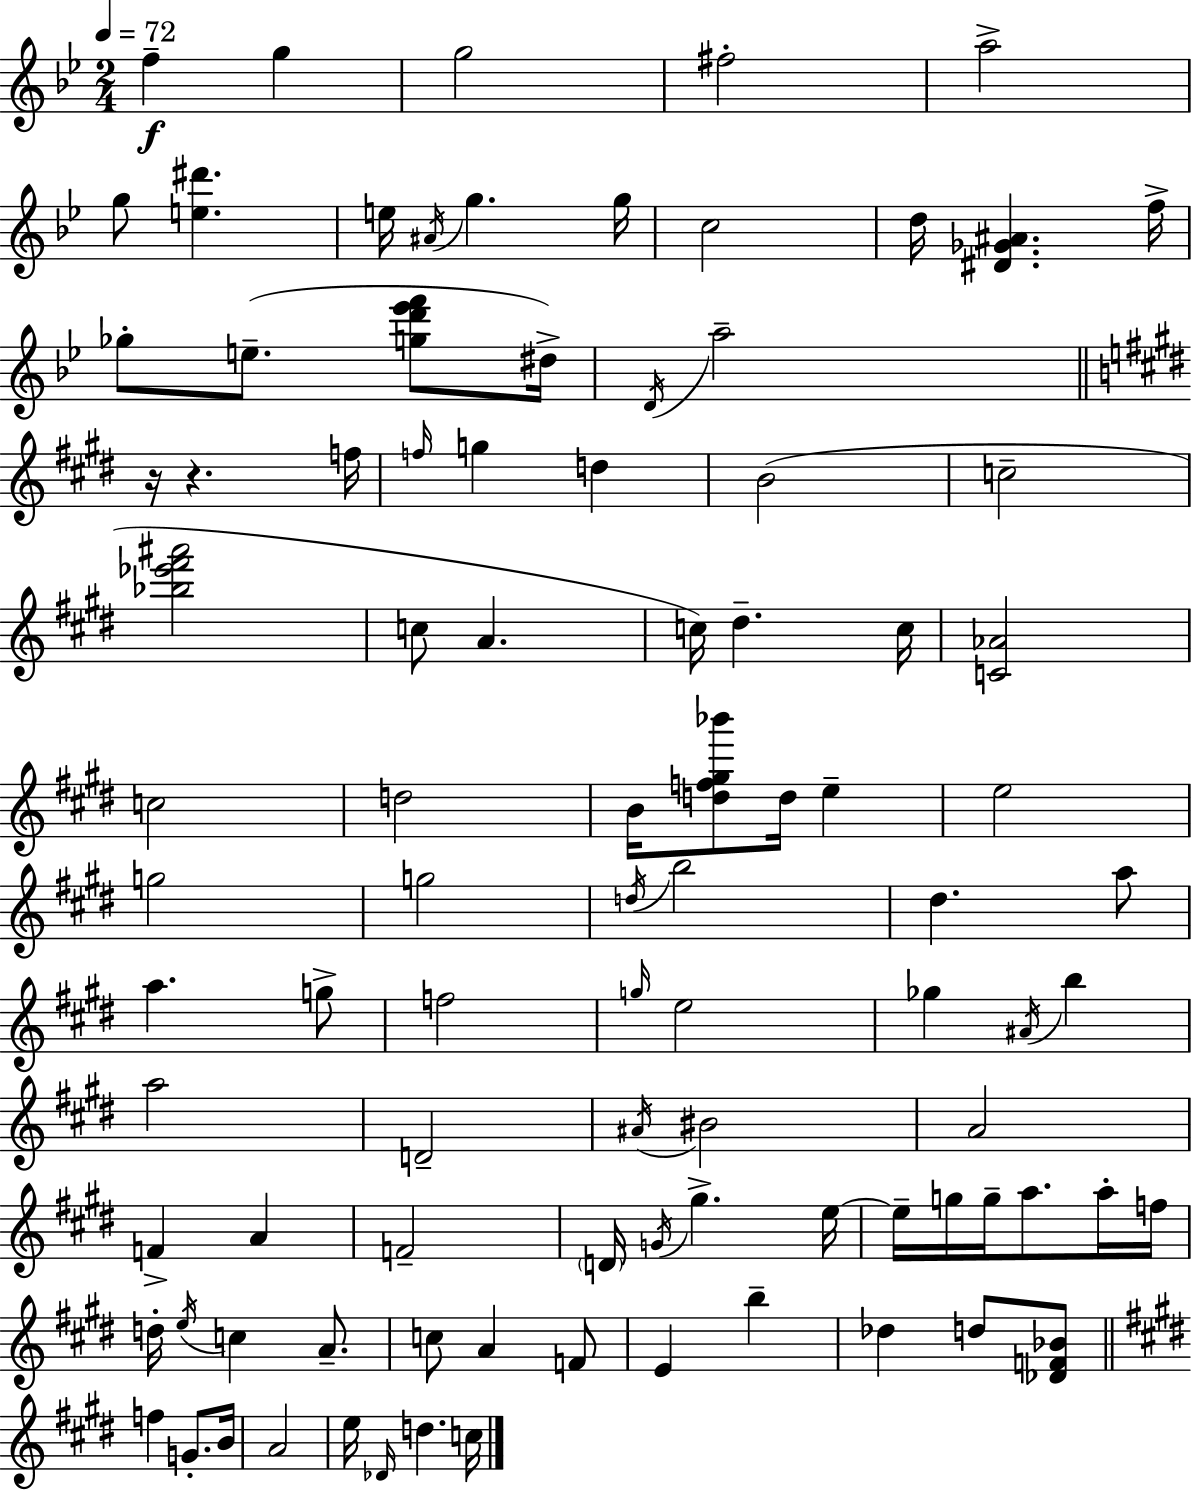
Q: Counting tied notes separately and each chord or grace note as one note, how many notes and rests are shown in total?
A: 95